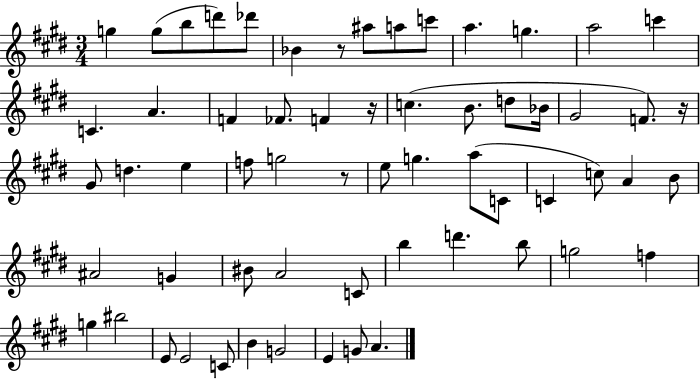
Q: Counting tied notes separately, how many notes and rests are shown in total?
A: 61